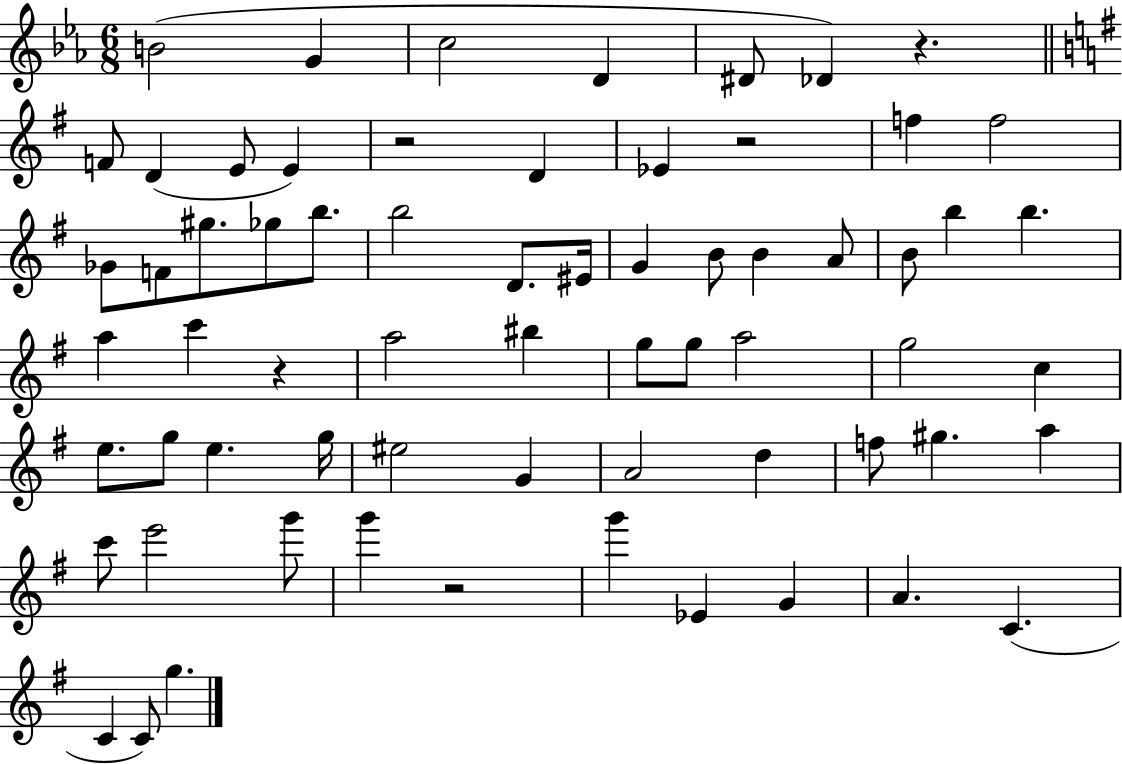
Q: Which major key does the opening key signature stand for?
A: Eb major